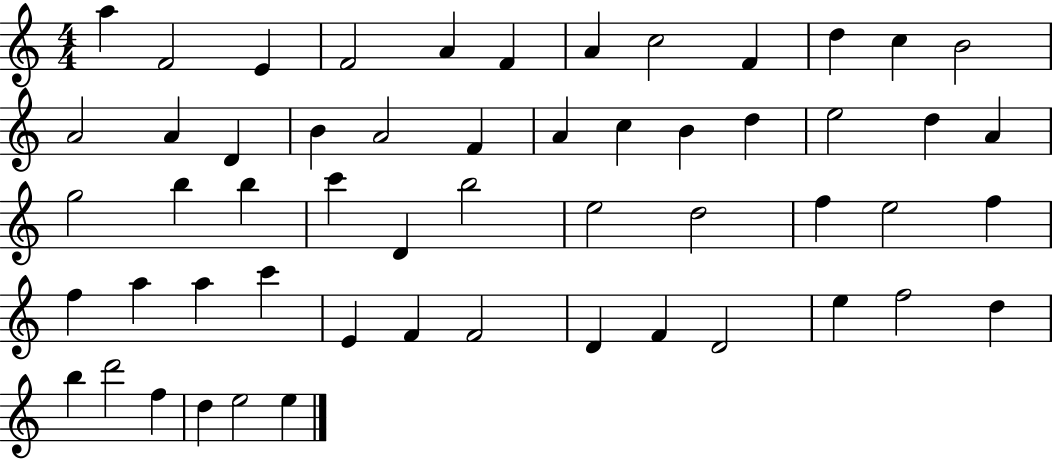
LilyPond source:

{
  \clef treble
  \numericTimeSignature
  \time 4/4
  \key c \major
  a''4 f'2 e'4 | f'2 a'4 f'4 | a'4 c''2 f'4 | d''4 c''4 b'2 | \break a'2 a'4 d'4 | b'4 a'2 f'4 | a'4 c''4 b'4 d''4 | e''2 d''4 a'4 | \break g''2 b''4 b''4 | c'''4 d'4 b''2 | e''2 d''2 | f''4 e''2 f''4 | \break f''4 a''4 a''4 c'''4 | e'4 f'4 f'2 | d'4 f'4 d'2 | e''4 f''2 d''4 | \break b''4 d'''2 f''4 | d''4 e''2 e''4 | \bar "|."
}